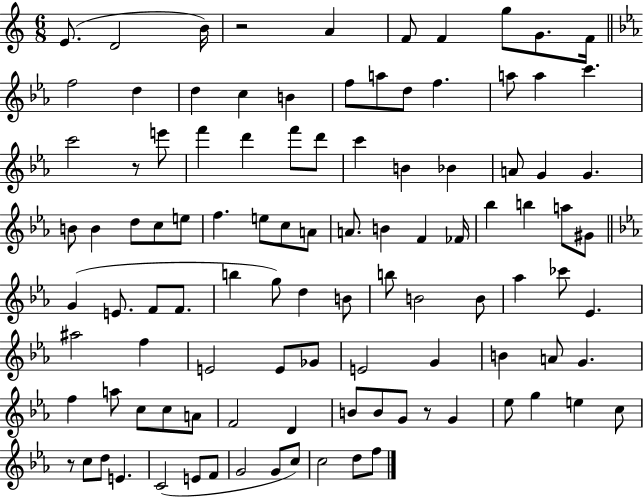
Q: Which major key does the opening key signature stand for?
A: C major